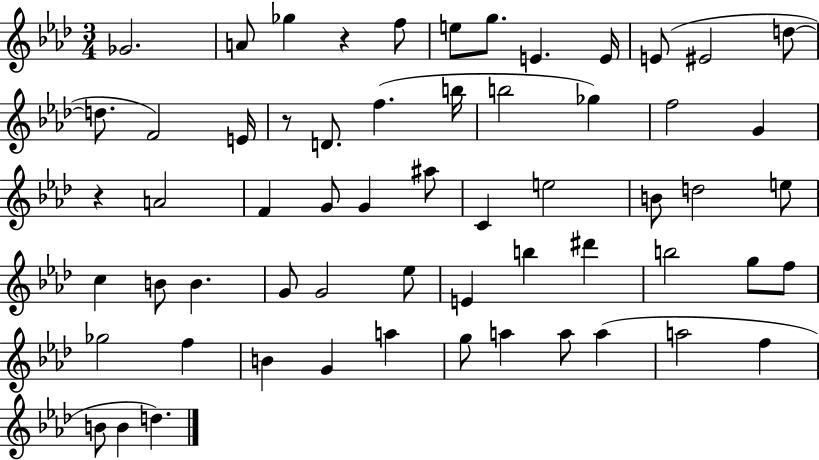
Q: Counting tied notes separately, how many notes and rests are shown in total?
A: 60